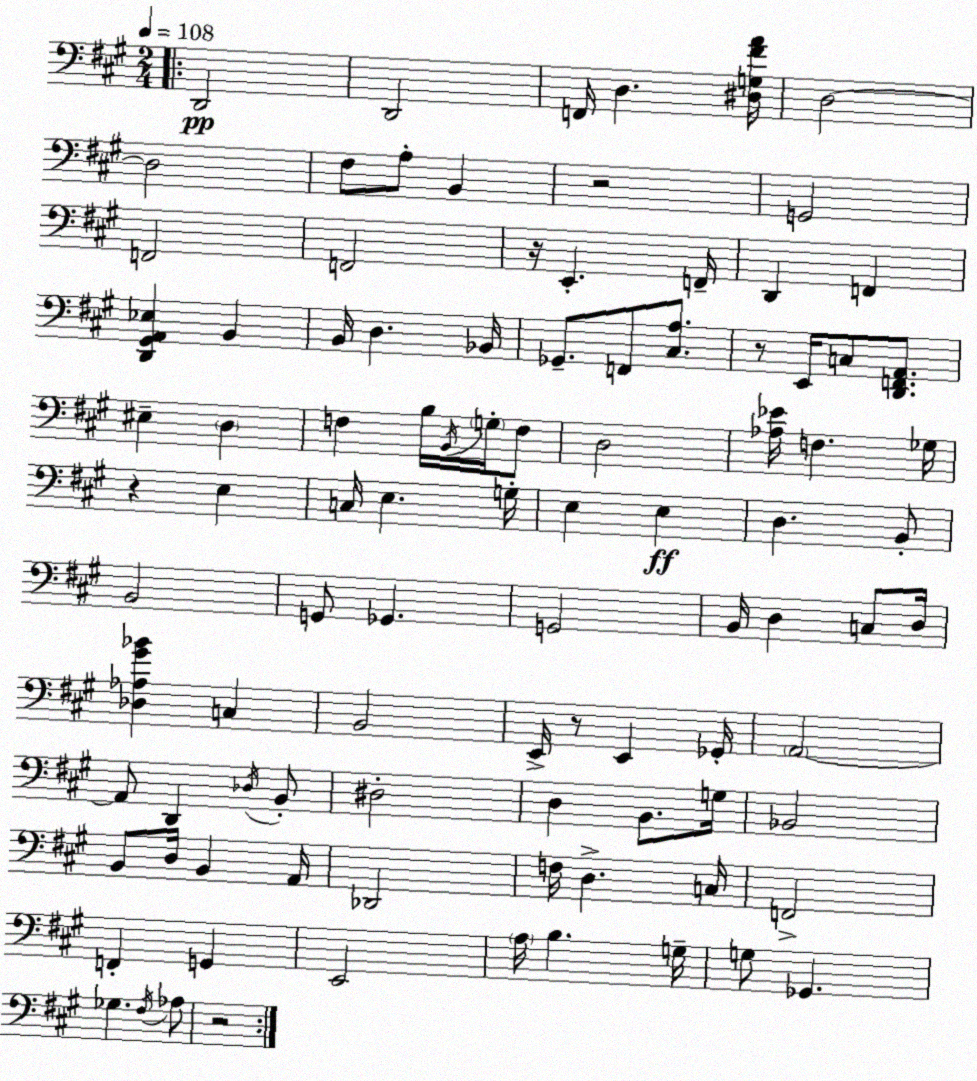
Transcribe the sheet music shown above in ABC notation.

X:1
T:
M:2/4
L:1/8
Q:1/4=108
K:A clef=bass
|: !pp!D,,4 | D,,4 | =F,,/2 D,3 [^D,=G,^FA]/2 | D,4- |
D,4 | F, .A, B,,2 | z4 | =G,,4 |
=F,,4 | =F,,4 | z/2 .E,,3 !tenuto!=F,,/2 | D,,2 =F,,2 |
[D,,G,,A,,_E,]2 B,,2 | B,,/2 D,3 _B,,/2 | !tenuto!_G,,3/2 =F,, [C,A,]3/2 | z E,,/2 =C, [D,,=F,,A,,]3/2 |
!tenuto!^E,2 D,2 | =F,2 B,/2 {/B,,/2} .=G,/2 =F, | D,4 | [_A,_E]/2 =F,3 _G,/2 |
z2 E,2 | =C,/2 E,3 .=G,/2 | E,2 !ff!E,2 | D,3 .B,, |
B,,4 | =G,, _G,,3 | =G,,4 | B,,/2 D,2 =C, D,/2 |
[_D,_A,G_B]2 =C,2 | B,,4 | !accent!E,,/2 z E,,2 ._G,,/2 | A,,4- |
A,, D,,2 {/_D,/2} .B,, | .^D,4 | D,2 B,,3/2 =G,/2 | _B,,4 |
B,, D,/2 B,,2 A,,/2 | _D,,4 | =F,/2 !accent!D,3 =C,/2 | !accent!=F,,4 |
.=F,,2 =G,,2 | E,,4 | A,/2 B,3 !tenuto!=G,/2 | =G, _G,,3 |
_G,3 {/F,/2} _A, | z4 :|